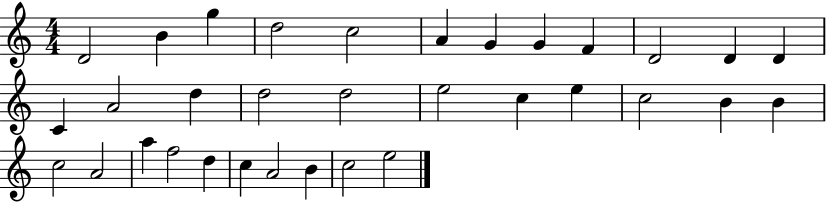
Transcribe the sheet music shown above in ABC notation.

X:1
T:
M:4/4
L:1/8
K:C
D4 B2 g2 | d4 c4 | A2 G2 G2 F2 | D4 D2 D2 |
C2 A4 d2 | d4 d4 | e4 c2 e2 | c4 B2 B2 |
c4 A4 | a2 f4 d2 | c2 A4 B2 | c4 e4 |]